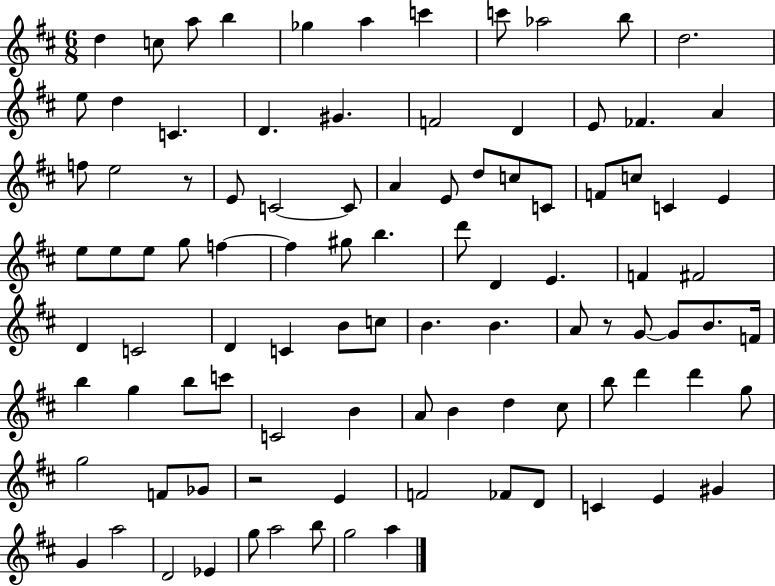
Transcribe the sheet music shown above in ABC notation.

X:1
T:
M:6/8
L:1/8
K:D
d2 =c a b2 | _g2 a2 =c'2 | =c' _a4 b | d6 |
e d2 =C3 | D3 ^G3 | =F4 D2 | E _F3 A2 |
=f e4 z | E =C4- =C | A2 E d =c =C | =F =c =C2 E2 |
e e e g =f2- | =f2 ^g b3 | d' D2 E3 | =F2 ^F4 |
D2 =C4 | D2 =C2 B =c | B3 B3 | A z G- G B3/2 =F/2 |
b2 g2 b =c' | =C4 B2 | A B2 d2 c | b d'2 d'2 g |
g4 =F _G | z4 E2 | =F4 _F D | =C2 E2 ^G2 |
G2 a4 | D4 _E2 | g a4 b | g4 a2 |]